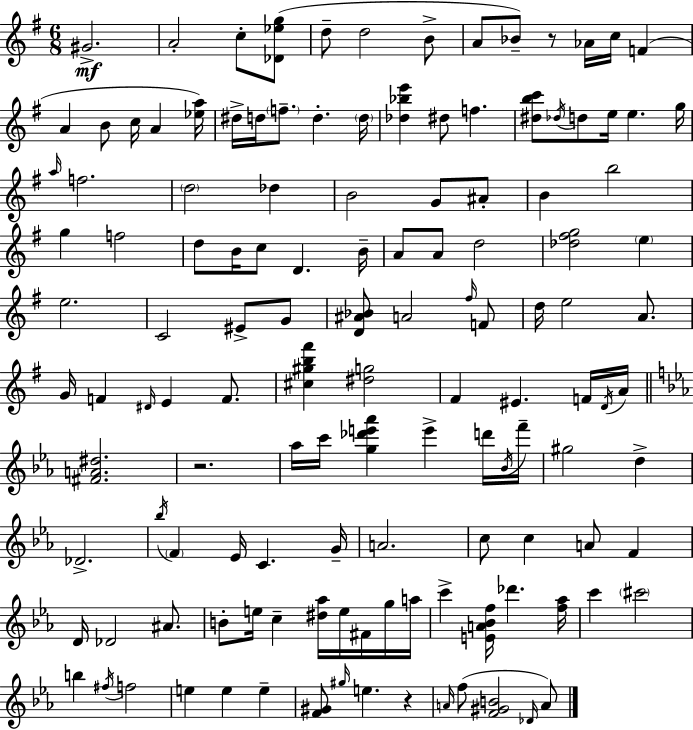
G#4/h. A4/h C5/e [Db4,Eb5,G5]/e D5/e D5/h B4/e A4/e Bb4/e R/e Ab4/s C5/s F4/q A4/q B4/e C5/s A4/q [Eb5,A5]/s D#5/s D5/s F5/e. D5/q. D5/s [Db5,Bb5,E6]/q D#5/e F5/q. [D#5,B5,C6]/e {Db5/s} D5/e E5/s E5/q. G5/s {A5/s} F5/h. D5/h Db5/q B4/h G4/e A#4/e B4/q B5/h G5/q F5/h D5/e B4/s C5/e D4/q. B4/s A4/e A4/e D5/h [Db5,F#5,G5]/h E5/q E5/h. C4/h E#4/e G4/e [D4,A#4,Bb4]/e A4/h {F#5/s} F4/e D5/s E5/h A4/e. G4/s F4/q {D#4/s} E4/q F4/e. [C#5,G#5,B5,F#6]/q [D#5,G5]/h F#4/q E#4/q. F4/s {D4/s} A4/s [F#4,A4,D#5]/h. R/h. Ab5/s C6/s [G5,Db6,E6,Ab6]/q E6/q D6/s {Bb4/s} F6/s G#5/h D5/q Db4/h. {Bb5/s} F4/q Eb4/s C4/q. G4/s A4/h. C5/e C5/q A4/e F4/q D4/s Db4/h A#4/e. B4/e E5/s C5/q [D#5,Ab5]/s E5/s F#4/s G5/s A5/s C6/q [E4,A4,Bb4,F5]/s Db6/q. [F5,Ab5]/s C6/q C#6/h B5/q {F#5/s} F5/h E5/q E5/q E5/q [F4,G#4]/e {G#5/s} E5/q. R/q {A4/s} F5/e [F4,G#4,B4]/h {Db4/s} A4/e